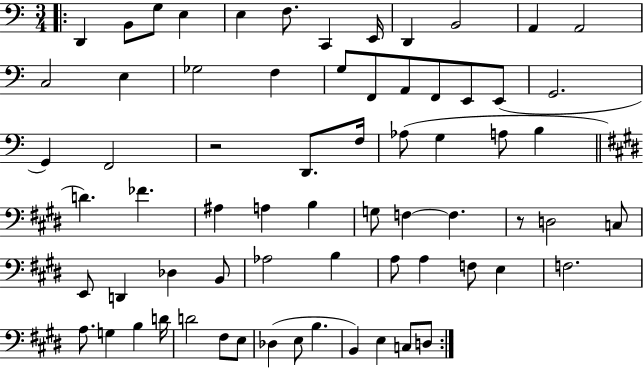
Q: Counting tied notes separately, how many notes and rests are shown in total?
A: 68